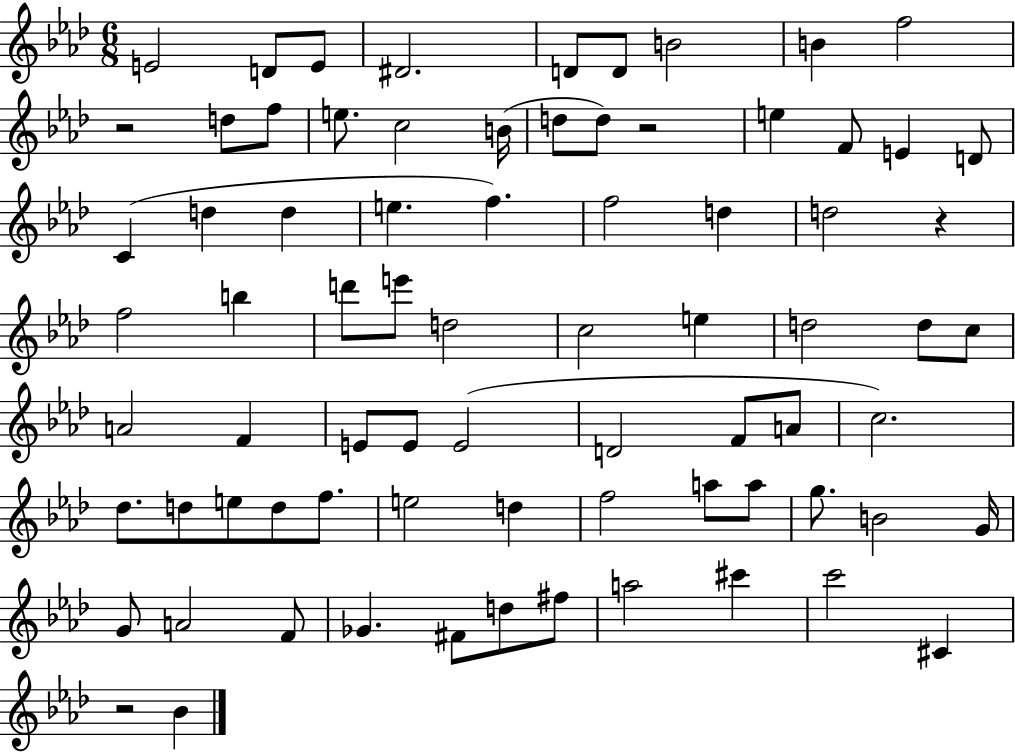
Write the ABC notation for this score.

X:1
T:
M:6/8
L:1/8
K:Ab
=E4 =D =E | ^D6 | =D =D =B4 | =B2 f4 |
z4 =d f | =e3/2 c4 (=B/2 | =d =d) z4 | =e2 F =E2 =D |
(C2 =d2 =d2 | =e3 f3) | f4 =d2 | =d4 z2 |
f4 =b2 | =d' =e' =d4 | c4 =e2 | =d4 =d c |
=A4 F2 | =E =E (=E4 | =D4 F =A | c6) |
d3/2 =d =e =d f3/2 | =e4 =d2 | f4 =a =a | g3/2 =B4 G/2 |
G =A4 F | _G3 ^F =d ^f | =a4 ^c'2 | c'4 ^C2 |
z4 B2 |]